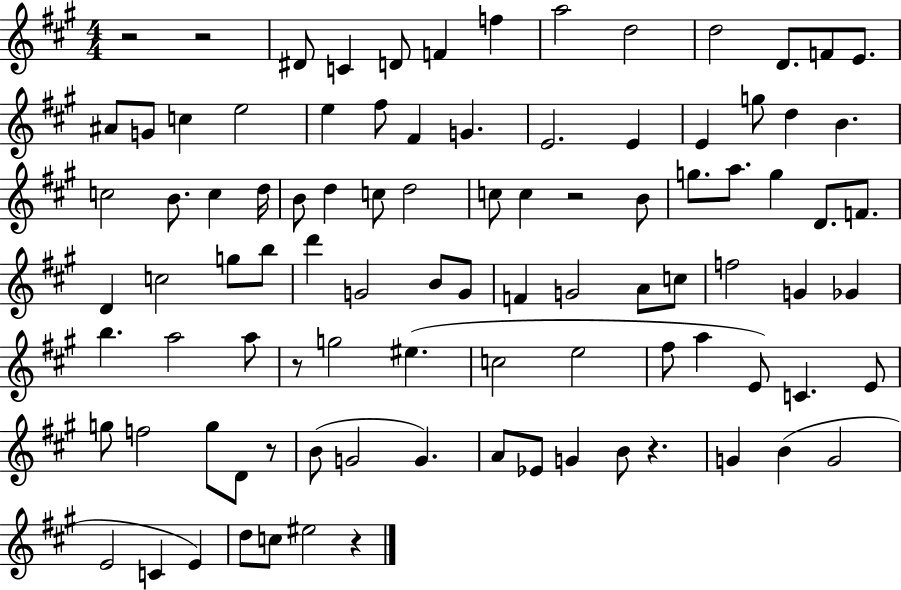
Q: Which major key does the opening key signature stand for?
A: A major